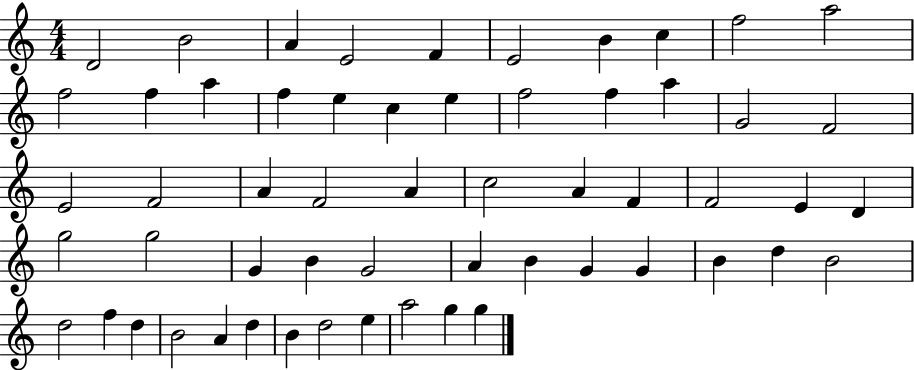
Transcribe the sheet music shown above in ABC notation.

X:1
T:
M:4/4
L:1/8
K:C
D4 B4 | A2 E4 F2 | E4 B2 c2 | f4 a4 |
f4 f2 a2 | f2 e2 c2 e2 | f4 f2 a2 | G4 F4 |
E4 F4 | A2 F4 A2 | c4 A2 F2 | F4 E2 D2 |
g4 g4 | G2 B2 G4 | A2 B2 G2 G2 | B2 d2 B4 |
d4 f2 d2 | B4 A2 d2 | B2 d4 e2 | a4 g2 g2 |]